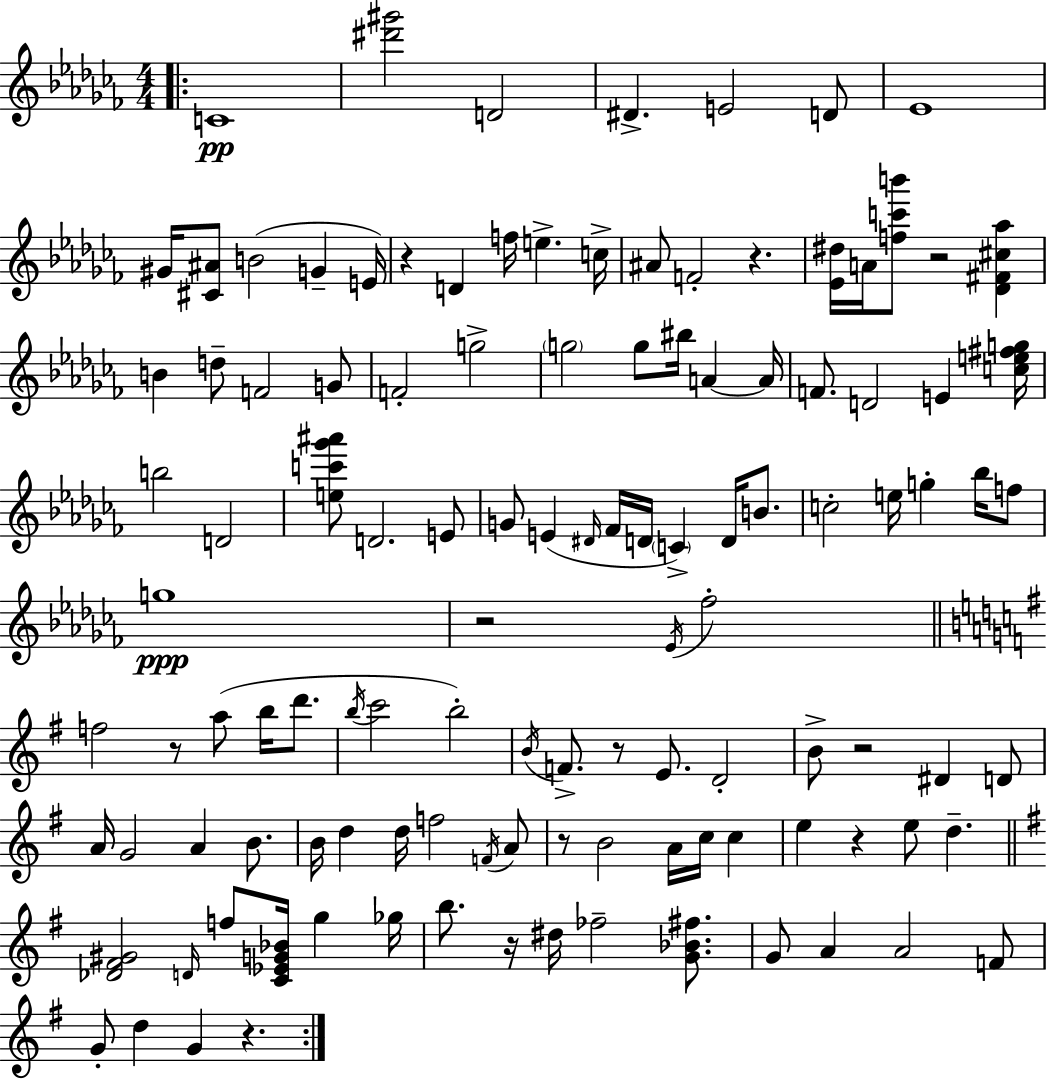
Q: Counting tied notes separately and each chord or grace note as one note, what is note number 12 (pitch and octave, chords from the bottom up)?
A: E4